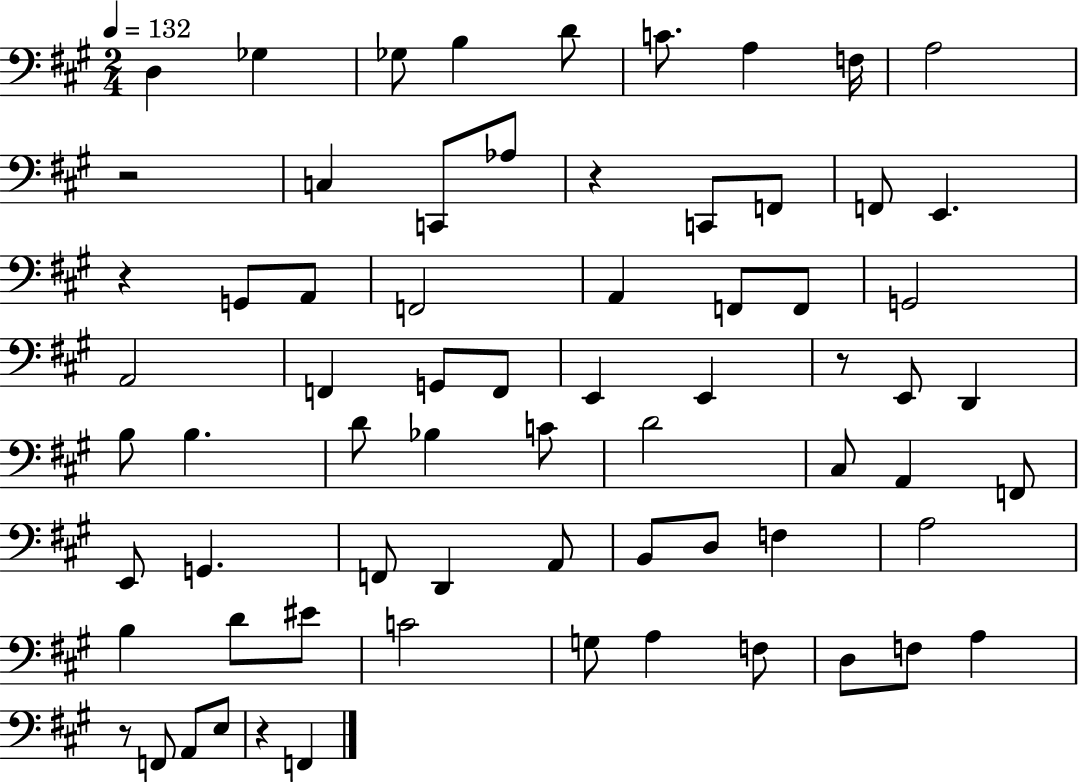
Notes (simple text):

D3/q Gb3/q Gb3/e B3/q D4/e C4/e. A3/q F3/s A3/h R/h C3/q C2/e Ab3/e R/q C2/e F2/e F2/e E2/q. R/q G2/e A2/e F2/h A2/q F2/e F2/e G2/h A2/h F2/q G2/e F2/e E2/q E2/q R/e E2/e D2/q B3/e B3/q. D4/e Bb3/q C4/e D4/h C#3/e A2/q F2/e E2/e G2/q. F2/e D2/q A2/e B2/e D3/e F3/q A3/h B3/q D4/e E#4/e C4/h G3/e A3/q F3/e D3/e F3/e A3/q R/e F2/e A2/e E3/e R/q F2/q